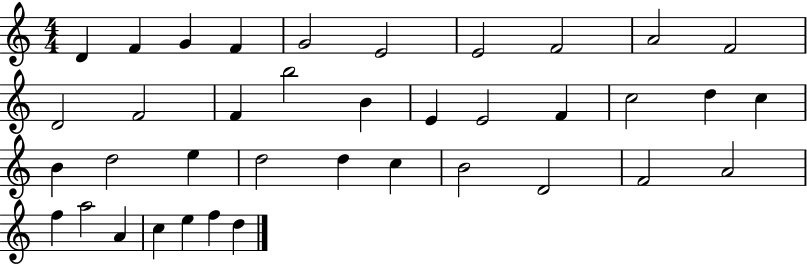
X:1
T:
M:4/4
L:1/8
K:C
D2 F2 G2 F2 | G4 E4 | E4 F4 | A4 F4 |
D4 F4 | F2 b4 B2 | E2 E4 F2 | c4 d2 c2 |
B2 d4 e2 | d4 d2 c2 | B4 D4 | F4 A4 |
f2 a4 A2 | c2 e2 f2 d2 |]